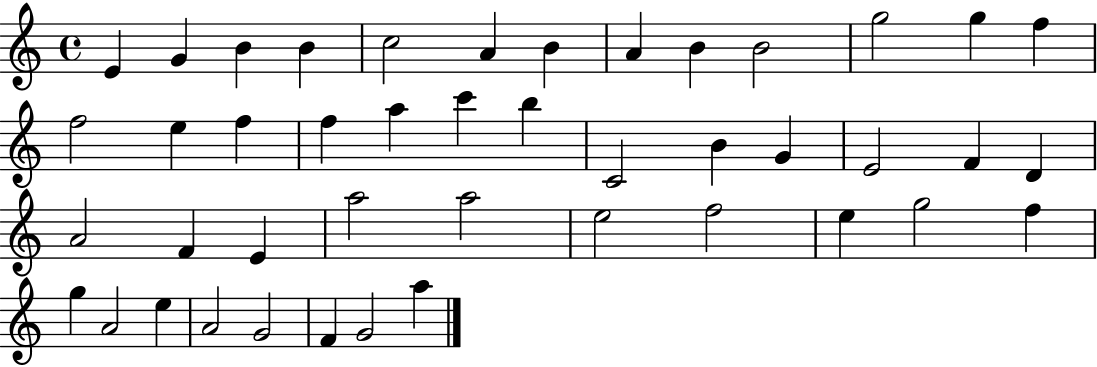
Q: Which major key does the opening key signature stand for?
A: C major